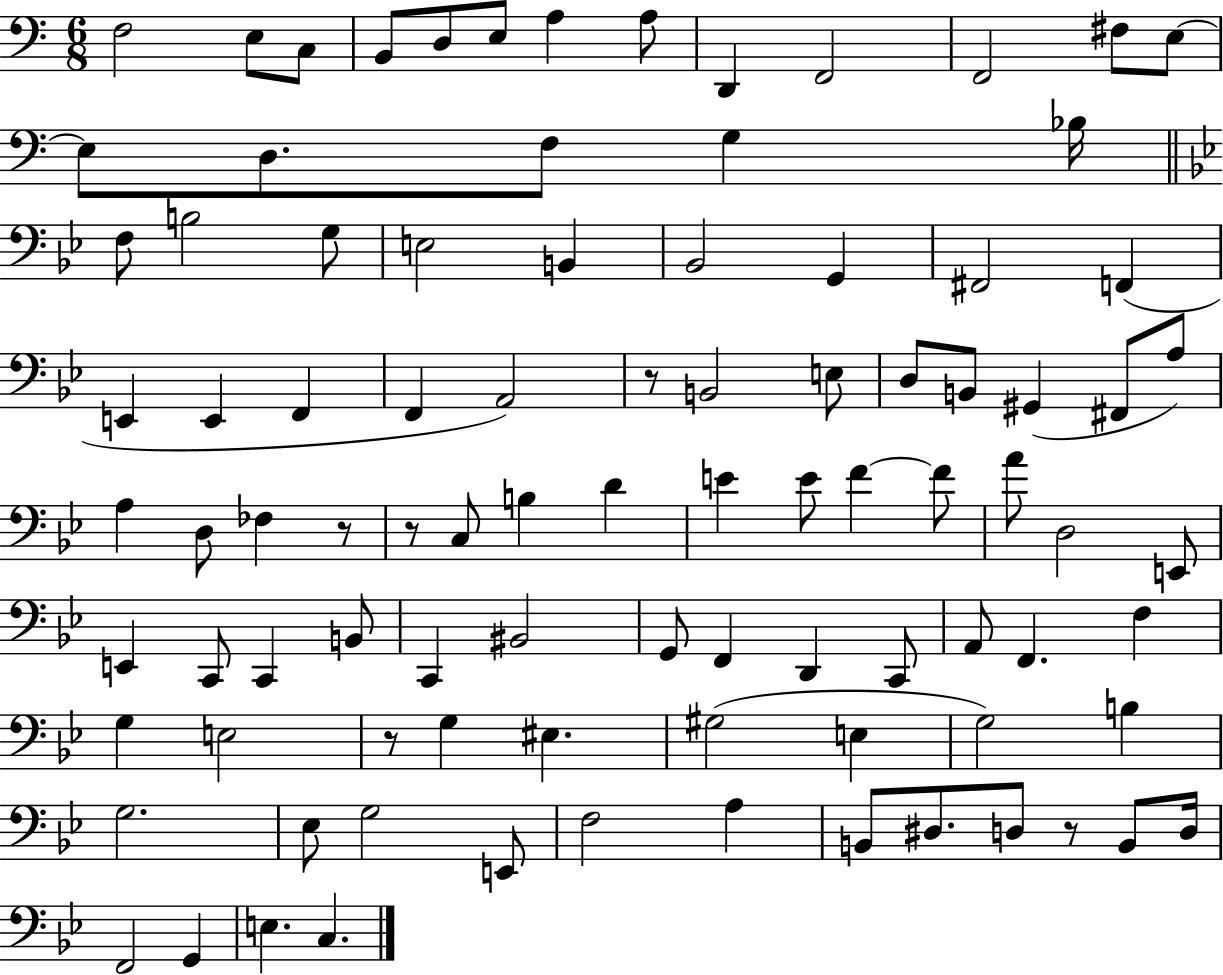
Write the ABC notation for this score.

X:1
T:
M:6/8
L:1/8
K:C clef=bass
F,4 E, C, | B,, D, E, A,2 A, | D,,2 F,,4 | F,,4 ^F, E,- |
E, D,3/2 F, G,2 _B,/2 ||
K:Bb clef=bass
F, =B,4 G, | =E,4 =B,,2 | B,,4 G,,2 | ^F,,4 (=F,,2 |
=E,,2 =E,,2 F,,2 | F,,2 A,,4) | z =B,,4 =E, | D, =B,, (^G,,2 ^F,, A,) |
A,2 D, _F,2 z | z C, =B,2 D2 | =E2 =E F2- F | A D,4 =E,, |
=E,,2 C,, C,,2 =B,, | C,,2 ^B,,4 | G,, F,,2 D,,2 C,, | A,, F,,3 F,2 |
G,2 =E,4 | z G,2 ^E,3 | (^G,4 =E,2 | G,4) =B,2 |
G,6 | E, G,4 =E,, | F,4 A,2 | =B,, ^D,3/2 =D, z =B,, =D,/2 |
F,,4 G,,2 | =E,3 C,3 |]